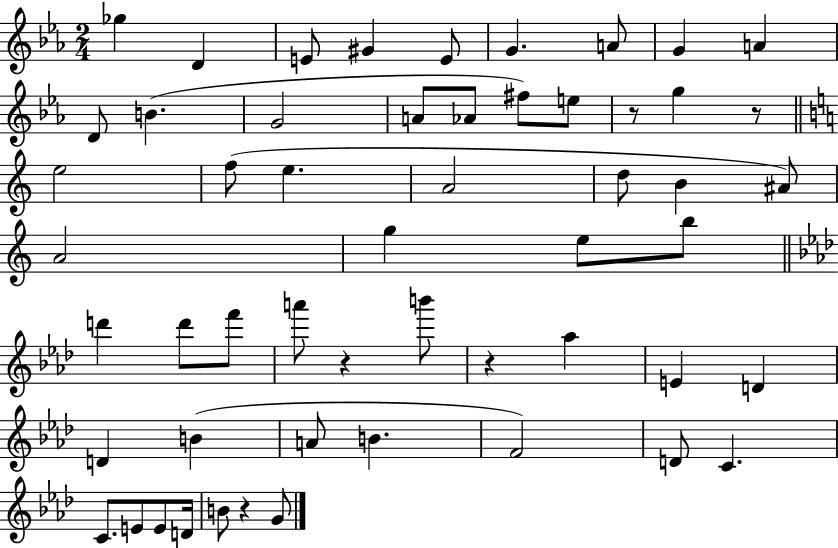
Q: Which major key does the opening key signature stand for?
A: Eb major